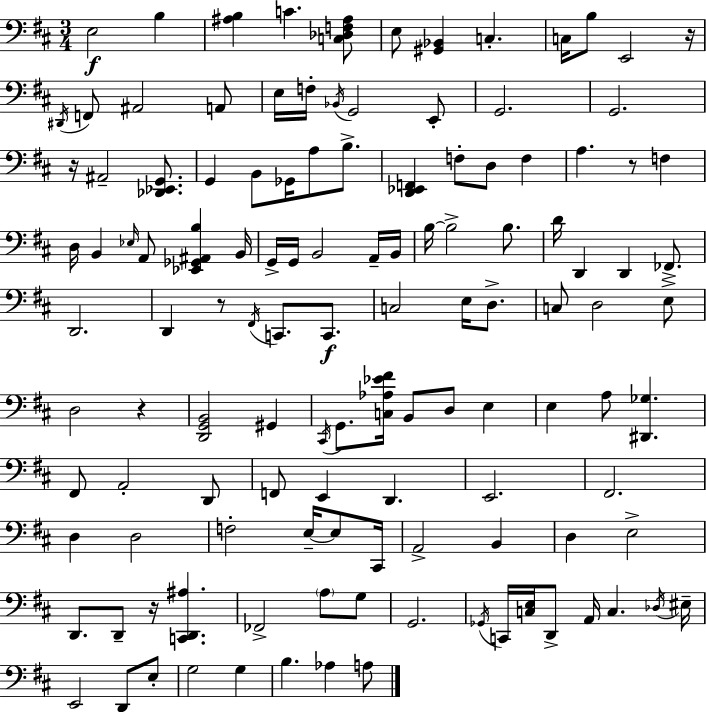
E3/h B3/q [A#3,B3]/q C4/q. [C3,Db3,F3,A#3]/e E3/e [G#2,Bb2]/q C3/q. C3/s B3/e E2/h R/s {D#2/s} F2/e A#2/h A2/e E3/s F3/s {Bb2/s} G2/h E2/e G2/h. G2/h. R/s A#2/h [Db2,Eb2,G2]/e. G2/q B2/e Gb2/s A3/e B3/e. [D2,Eb2,F2]/q F3/e D3/e F3/q A3/q. R/e F3/q D3/s B2/q {Eb3/s} A2/e [Eb2,Gb2,A#2,B3]/q B2/s G2/s G2/s B2/h A2/s B2/s B3/s B3/h B3/e. D4/s D2/q D2/q Fb2/e. D2/h. D2/q R/e {F#2/s} C2/e. C2/e. C3/h E3/s D3/e. C3/e D3/h E3/e D3/h R/q [D2,G2,B2]/h G#2/q {C#2/s} G2/e. [C3,Ab3,Eb4,F#4]/s B2/e D3/e E3/q E3/q A3/e [D#2,Gb3]/q. F#2/e A2/h D2/e F2/e E2/q D2/q. E2/h. F#2/h. D3/q D3/h F3/h E3/s E3/e C#2/s A2/h B2/q D3/q E3/h D2/e. D2/e R/s [C2,D2,A#3]/q. Fb2/h A3/e G3/e G2/h. {Gb2/s} C2/s [C3,E3]/s D2/e A2/s C3/q. {Db3/s} E#3/s E2/h D2/e E3/e G3/h G3/q B3/q. Ab3/q A3/e